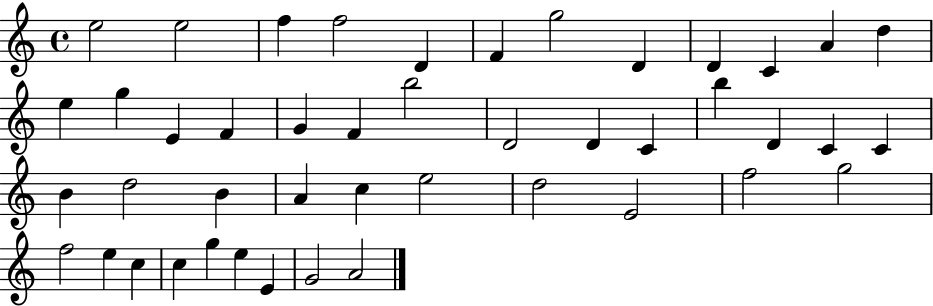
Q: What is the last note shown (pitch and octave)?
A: A4